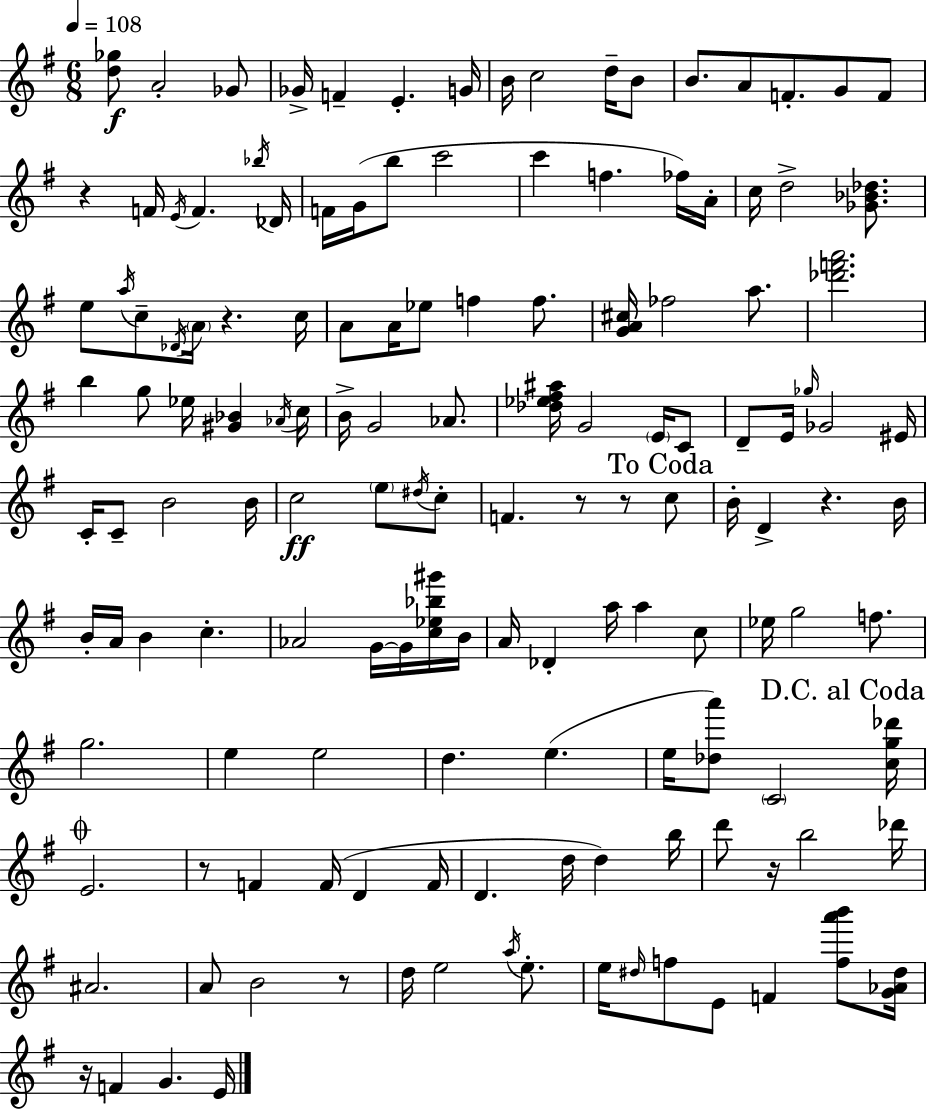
X:1
T:
M:6/8
L:1/8
Q:1/4=108
K:G
!f![d_g] .A4 _G | !accent!_G/2 !tenuto!=F2 .E3 =G/2 | B/2 c4 !tenuto!d/2 B | B3/2 A .=F3/2 G =F |
z2 =F/2 {/E/2} =F3 {/_b/2} _D/2 | =F/2 (G/2 b c'4 | c'2 =f3 _f/2) .A/2 | c/2 !accent!d4 [_G_B_d]3/2 |
e {/a/2} !tenuto!c {/_D/2} A/2 z3 c/2 | A A/2 _e =f2 =f3/2 | [GA^c]/2 _f4 a3/2 | [_d'=f'a']6 |
b2 g _e/2 [^G_B]2 {/_A/2} c/2 | !accent!B/2 G4 _A3/2 | [_d_ef^a]/2 G4 =E/2 C | !tenuto!D E/2 {_g/2} _G4 ^E/2 |
.C/2 !tenuto!C B4 B/2 | !ff!c4 e {/^d/2} .c | =F3 z z c "^To Coda"| .B/2 !accent!D2 z3 B/2 |
.B/2 A/2 B2 .c3 | _A4 G/2- G/2 [c_e_b^g']/2 =B/2 | A/2 ._D2 a/2 a2 c | _e/2 g4 =f3/2 |
g6 | e2 e4 | d3 (e3 | e/2 [_da']) C4 [cg_d']/2 "^D.C. al Coda"|
!coda!E6 | z =F2 (=F/2 D2 =F/2 | D3 d/2 d2) b/2 | d' z/2 b4 _d'/2 |
^A6 | A B4 z | d/2 e4 {/a/2} .e3/2 | e/2 {^d/2} =f E =F2 [=fa'b'] [G_A^d]/2 |
z/2 =F2 G3 E/2 |]